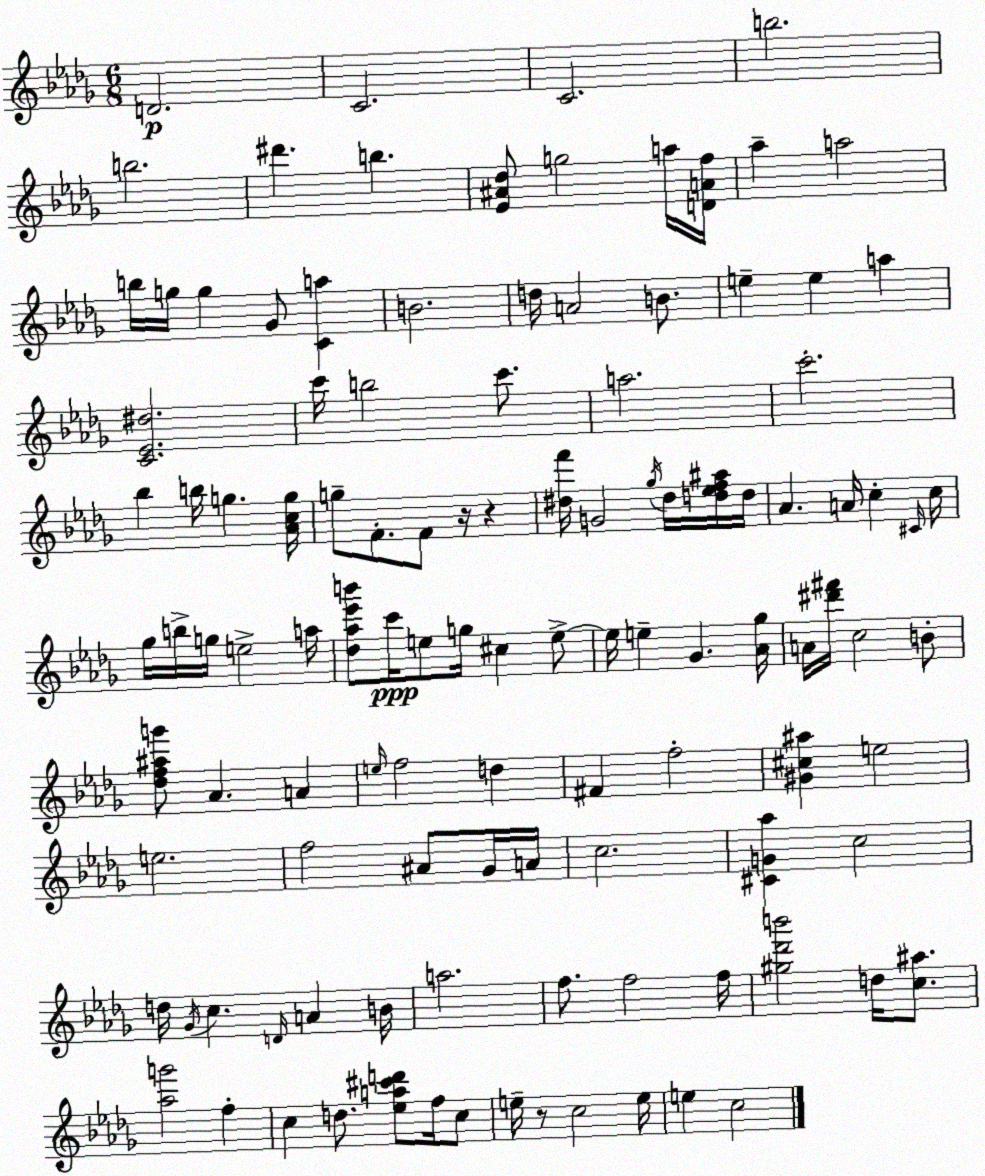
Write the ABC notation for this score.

X:1
T:
M:6/8
L:1/8
K:Bbm
!p!=D6 | C6 | C6 | =b6 |
=b6 | ^d'3 =b3 | [E^Ad] =g4 =a/2 [=D=Af]/2 | !tenuto!a2 =a4 |
=b/2 =g/2 =g2 _G [C=a]2 | =B6 | =d/2 =A4 =B3/2 | !tenuto!=e2 =e2 =a2 |
[CE^d]6 | c'/2 =b4 c'3/2 | =a6 | .c'6 |
b2 =b/2 =g3 [Ac=g]/2 | !tenuto!=g .F3/2 F z/2 z2 | [^df']/2 =G4 {/_g/2} ^d/2 [=def^a]/2 =d/2 | A3 =A/2 .c2 {^C/2} =c/2 |
g/2 !accent!=b/2 =g/2 !accent!=e4 =a/2 | [dae'=b'] !ppp!c'/2 =e =g/2 ^c2 !accent!=e- | =e/2 !tenuto!=e2 G3 [Ag]/2 | =A/2 [^d'^f']/2 c4 .=B |
[df^a=g'] _A3 =A2 | {=e/2} f4 =d2 | ^F2 .=f4 | [^G^c^a]2 =e4 |
=e6 | f4 ^A G/2 =A/2 | c6 | [^C=Ga]2 =c4 |
=d/2 {/G/2} c3 {=D/2} =A2 =B/2 | =a6 | f3/2 f4 f/2 | [^gd'=b']4 =d/2 [c^a]3/2 |
[a=g']4 .f2 | c2 =d3/2 [e=a^c'=d'] f/2 =c | !tenuto!=e/2 z c4 =e/2 | =e2 c4 |]